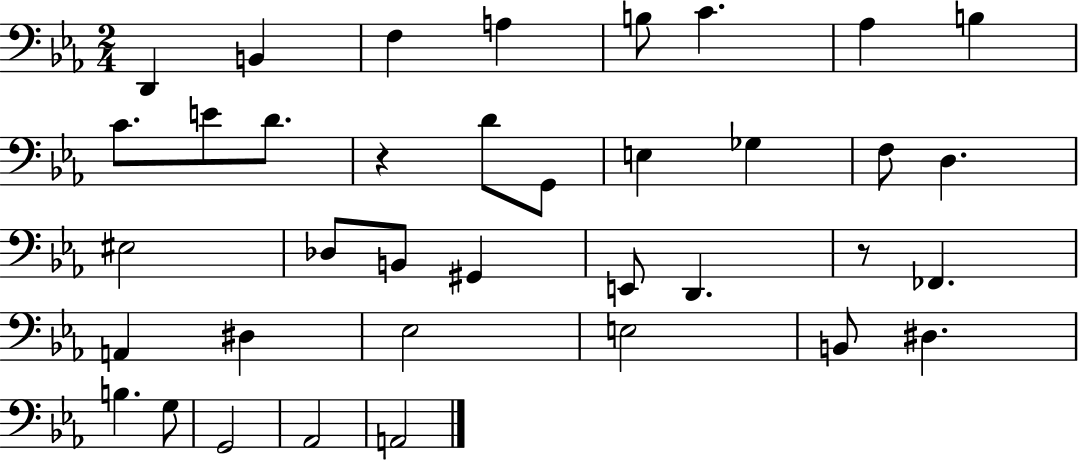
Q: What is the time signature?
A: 2/4